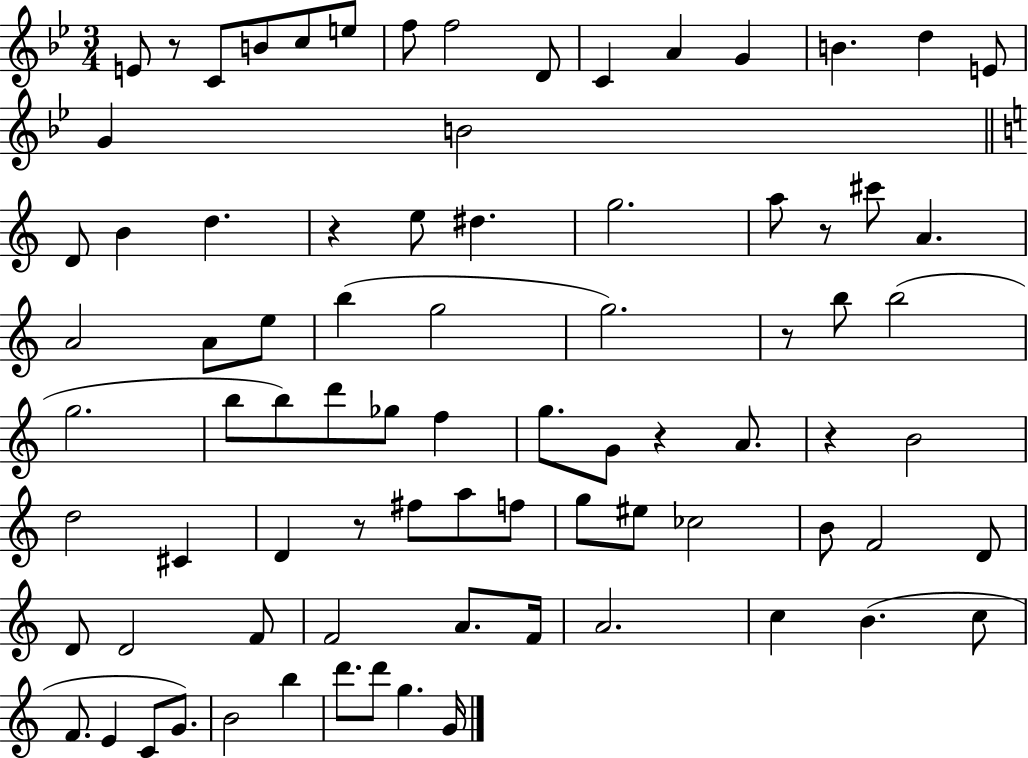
{
  \clef treble
  \numericTimeSignature
  \time 3/4
  \key bes \major
  e'8 r8 c'8 b'8 c''8 e''8 | f''8 f''2 d'8 | c'4 a'4 g'4 | b'4. d''4 e'8 | \break g'4 b'2 | \bar "||" \break \key c \major d'8 b'4 d''4. | r4 e''8 dis''4. | g''2. | a''8 r8 cis'''8 a'4. | \break a'2 a'8 e''8 | b''4( g''2 | g''2.) | r8 b''8 b''2( | \break g''2. | b''8 b''8) d'''8 ges''8 f''4 | g''8. g'8 r4 a'8. | r4 b'2 | \break d''2 cis'4 | d'4 r8 fis''8 a''8 f''8 | g''8 eis''8 ces''2 | b'8 f'2 d'8 | \break d'8 d'2 f'8 | f'2 a'8. f'16 | a'2. | c''4 b'4.( c''8 | \break f'8. e'4 c'8 g'8.) | b'2 b''4 | d'''8. d'''8 g''4. g'16 | \bar "|."
}